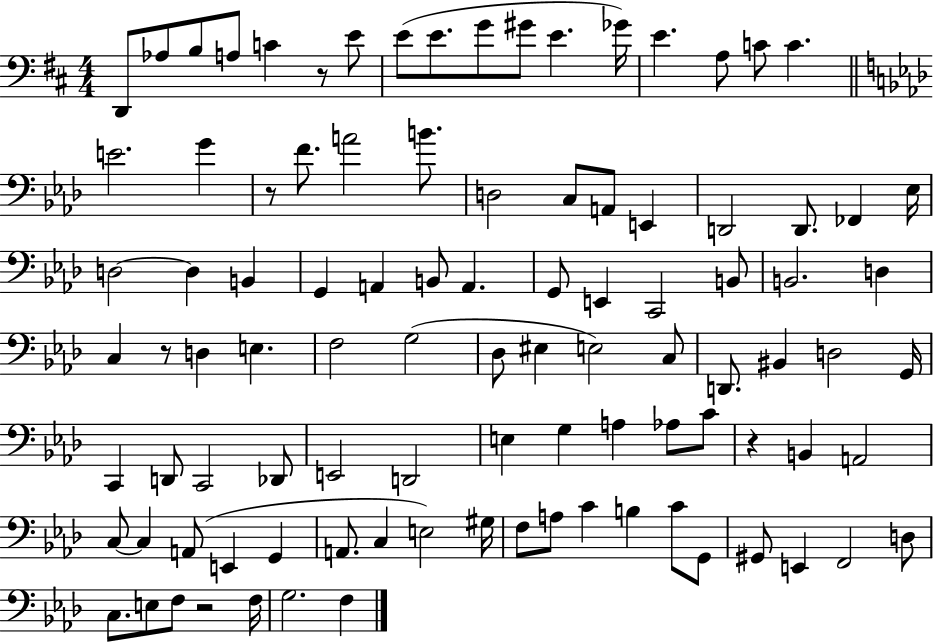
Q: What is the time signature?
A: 4/4